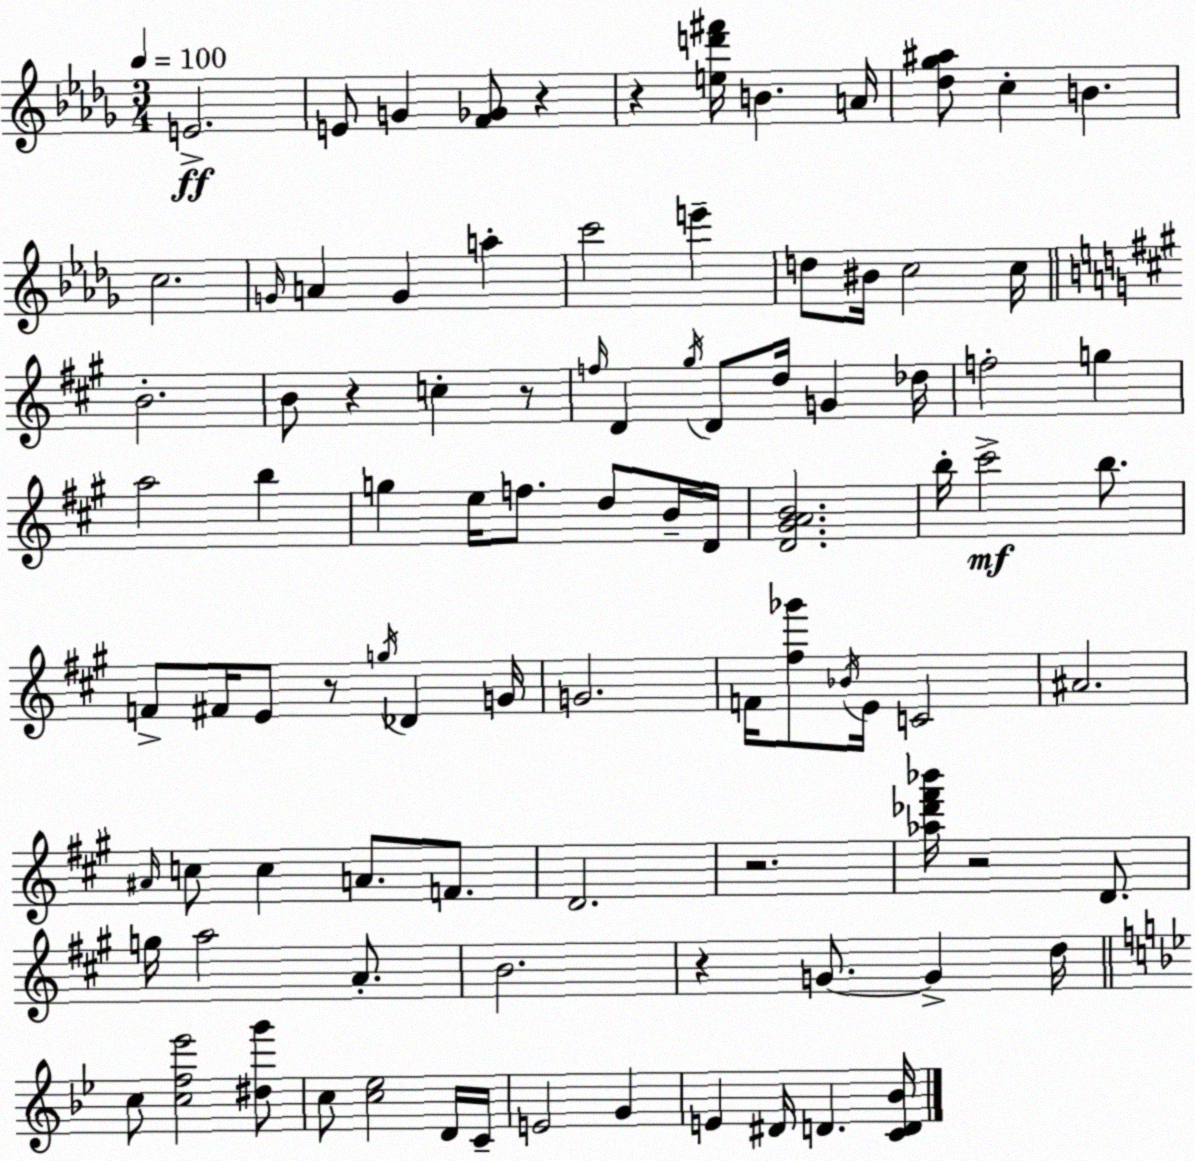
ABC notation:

X:1
T:
M:3/4
L:1/8
Q:1/4=100
K:Bbm
!ff!!accent!=E6 | =E =G2 [F_G] z2 | z2 [=e=d'^f']/2 =B3 =A/2 | [dg^a] .c2 =B3 |
c6 | {=G/2} =A2 =G2 .=a2 | c'4 !tenuto!=e'2 | =d ^B/2 c4 c/2 ||
K:A
.B6 | B z2 .=c2 z | {=f/2} D2 {/g/2} D d/2 =G2 _d/2 | .=f4 =g2 |
a4 b2 | =g2 e/2 =f3/2 d !tenuto!B/2 D/2 | [DGAB]6 | .b/2 !mf!!accent!c'4 b3/2 |
!accent!=F ^F/2 E z {/=g/2} _D2 =G/2 | =G6 | =F/2 [^f_g'] {/_B/2} E/2 =C4 | ^A6 |
{^A/2} =c =c2 =A3/2 =F3/2 | D6 | z6 | [_a_d'f'_b']/2 z4 =D3/2 |
=g/2 a4 .A3/2 | B6 | z2 =G3/2- !accent!=G2 d/2 ||
K:Bb
c [cfe']4 [^dg'] | c [ce]4 D/2 !tenuto!C/2 | =E4 G2 | =E2 ^D/2 =D3 [C=DB]/2 |]